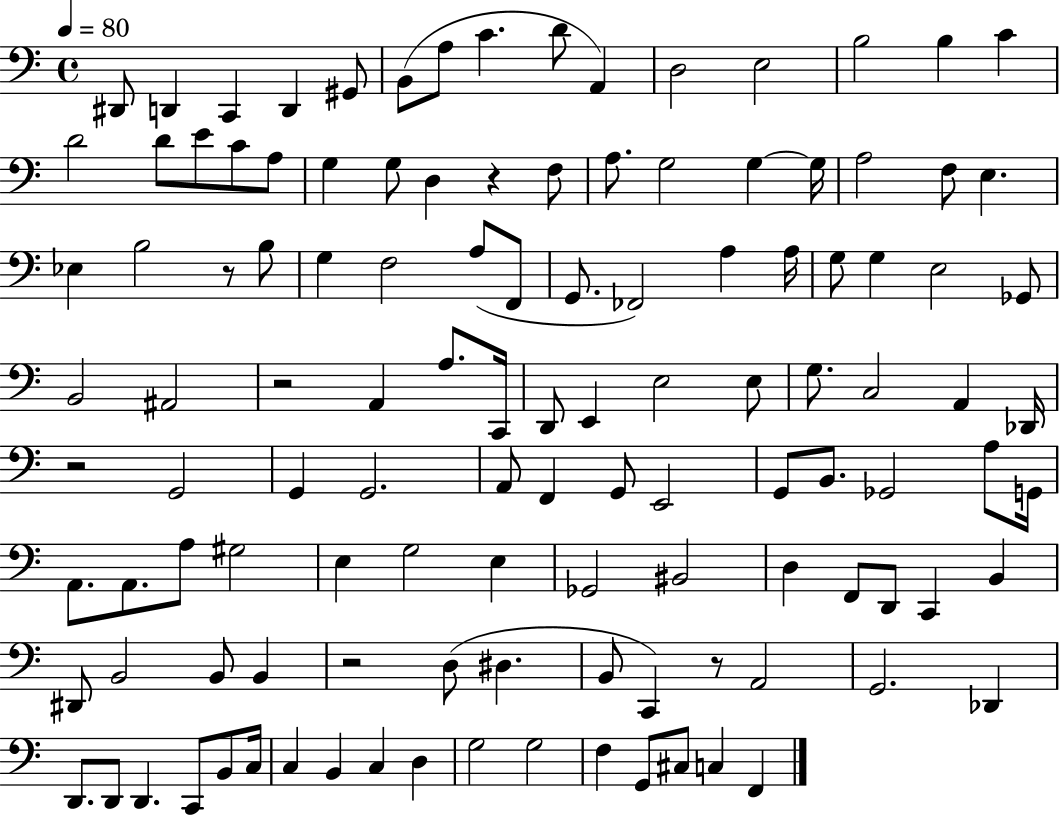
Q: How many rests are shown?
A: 6